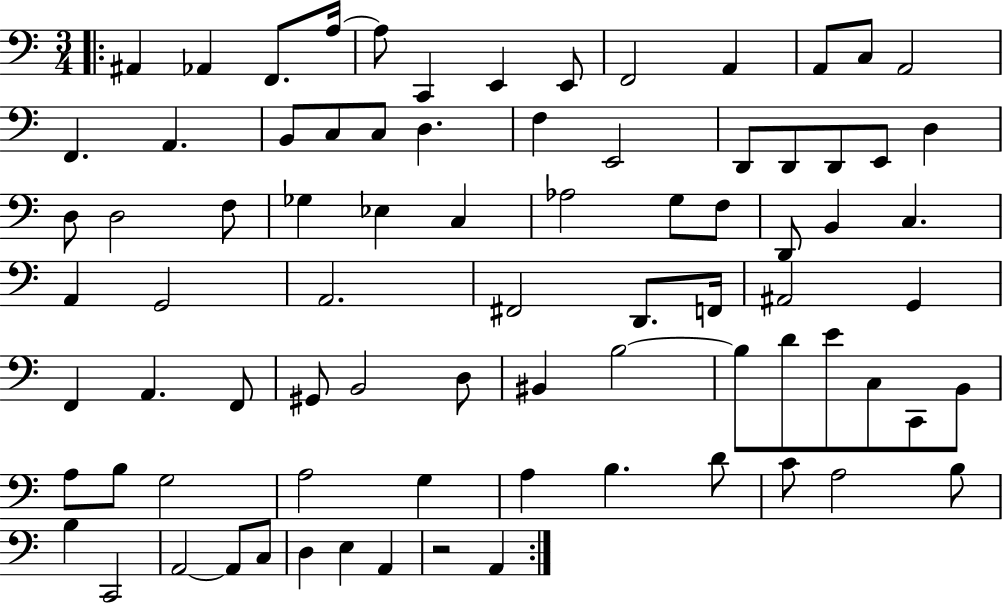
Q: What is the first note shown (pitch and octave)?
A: A#2